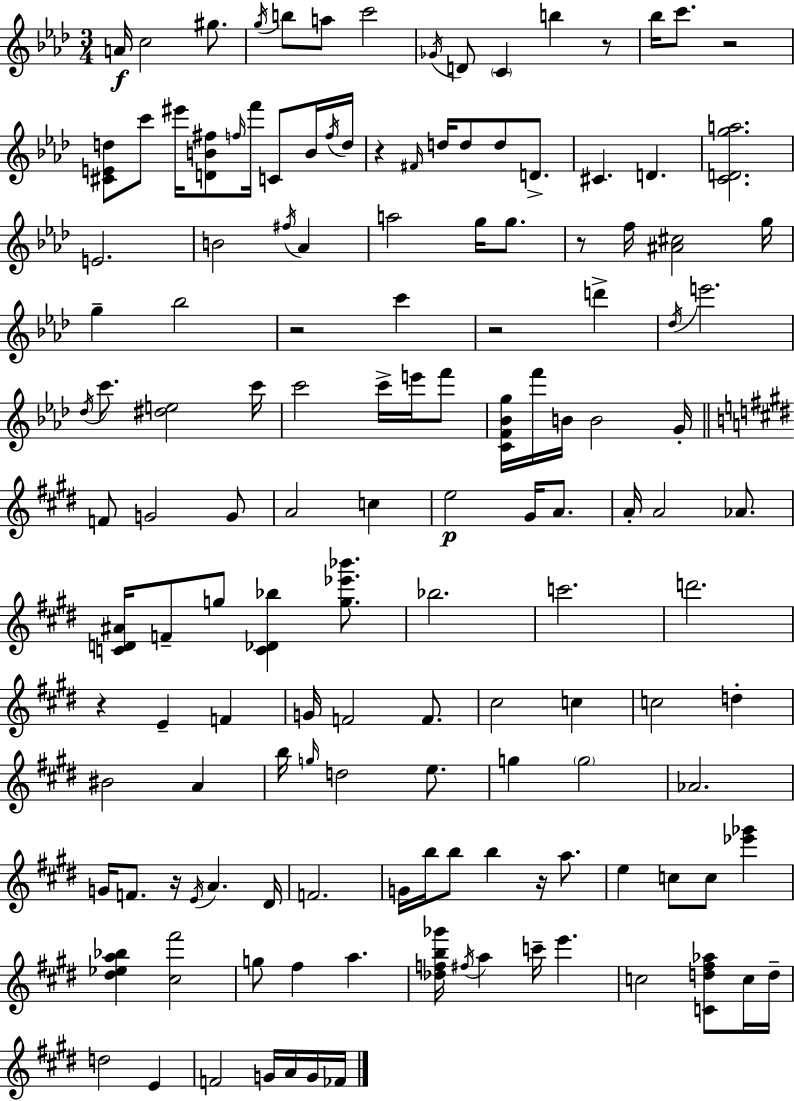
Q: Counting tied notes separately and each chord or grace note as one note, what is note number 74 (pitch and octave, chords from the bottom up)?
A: G5